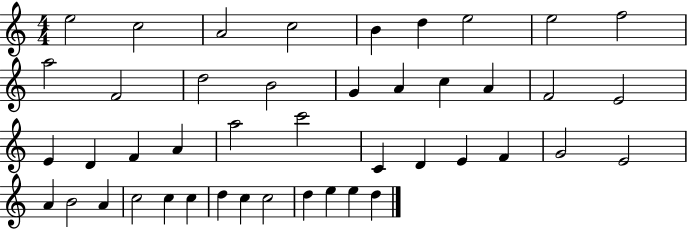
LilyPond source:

{
  \clef treble
  \numericTimeSignature
  \time 4/4
  \key c \major
  e''2 c''2 | a'2 c''2 | b'4 d''4 e''2 | e''2 f''2 | \break a''2 f'2 | d''2 b'2 | g'4 a'4 c''4 a'4 | f'2 e'2 | \break e'4 d'4 f'4 a'4 | a''2 c'''2 | c'4 d'4 e'4 f'4 | g'2 e'2 | \break a'4 b'2 a'4 | c''2 c''4 c''4 | d''4 c''4 c''2 | d''4 e''4 e''4 d''4 | \break \bar "|."
}